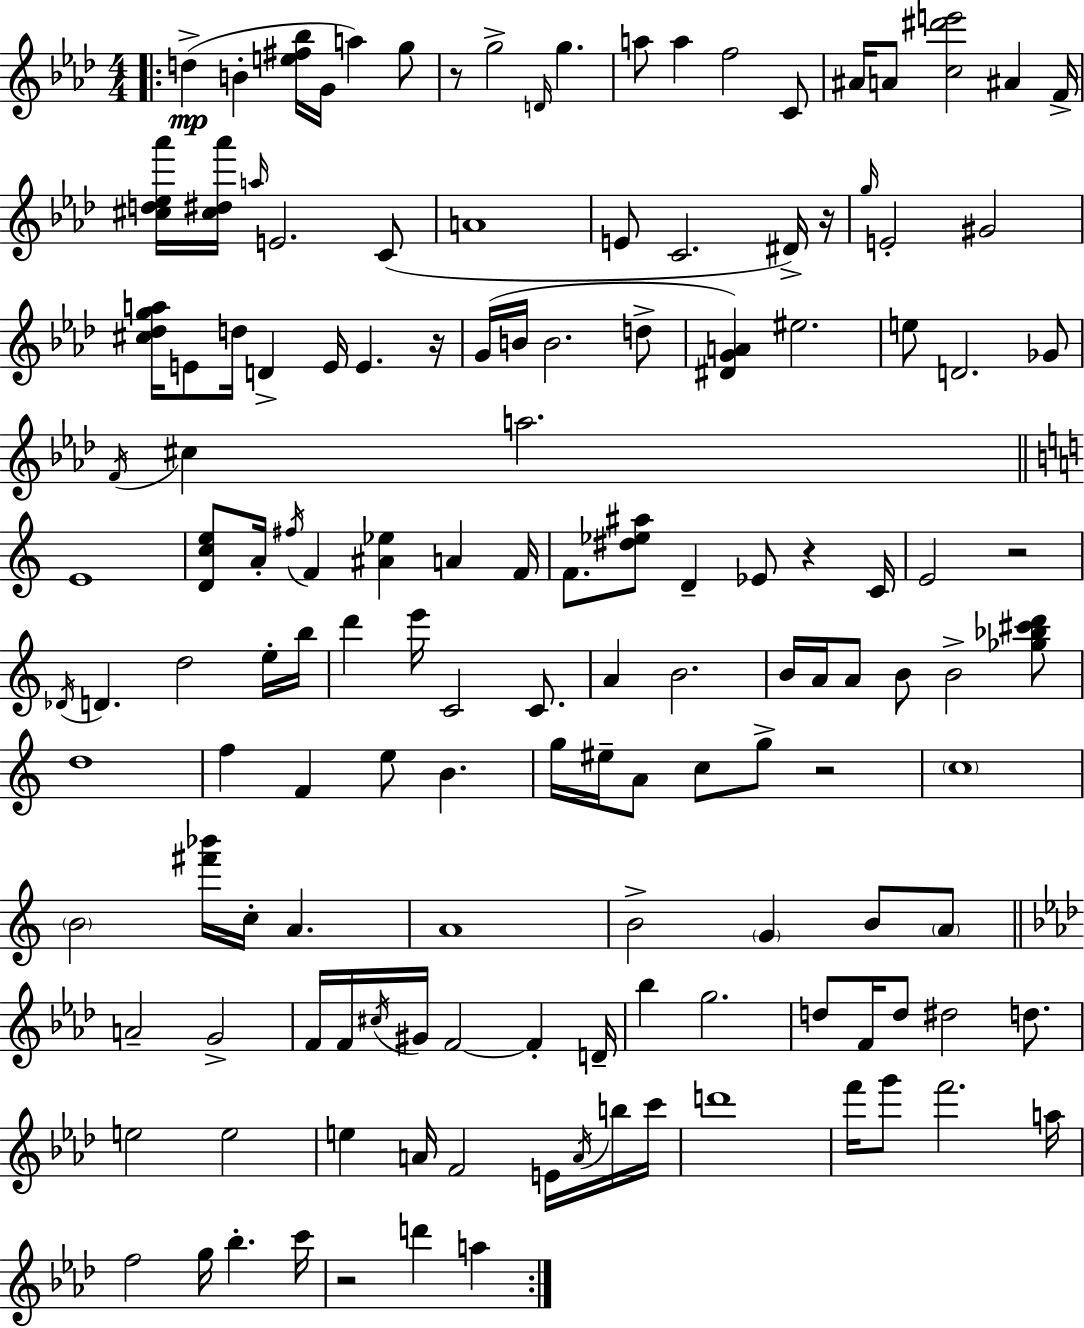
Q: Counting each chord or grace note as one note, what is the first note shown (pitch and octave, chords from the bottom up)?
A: D5